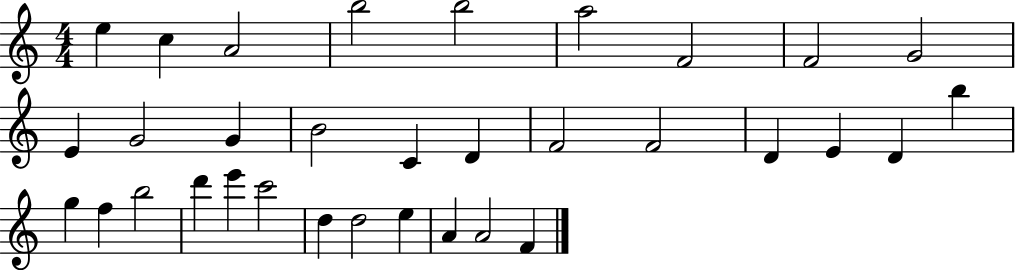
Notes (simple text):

E5/q C5/q A4/h B5/h B5/h A5/h F4/h F4/h G4/h E4/q G4/h G4/q B4/h C4/q D4/q F4/h F4/h D4/q E4/q D4/q B5/q G5/q F5/q B5/h D6/q E6/q C6/h D5/q D5/h E5/q A4/q A4/h F4/q